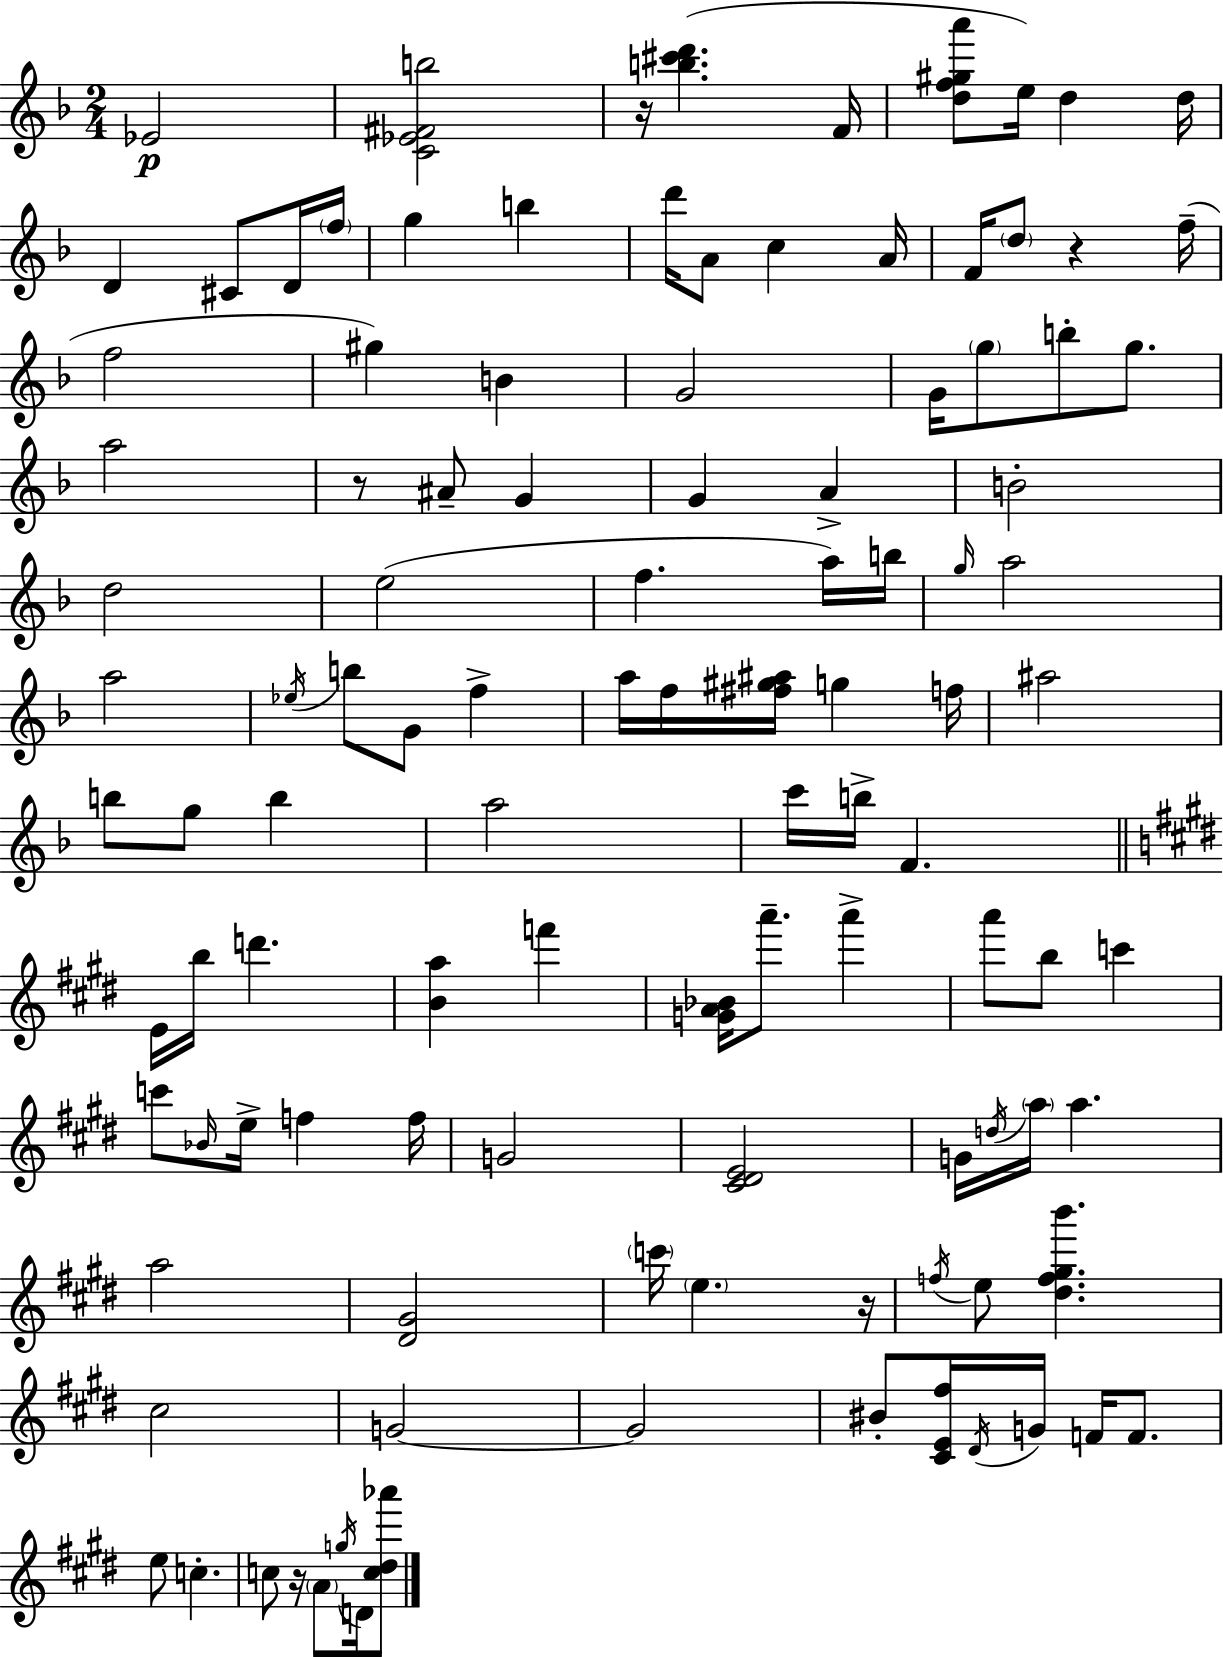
Eb4/h [C4,Eb4,F#4,B5]/h R/s [B5,C#6,D6]/q. F4/s [D5,F5,G#5,A6]/e E5/s D5/q D5/s D4/q C#4/e D4/s F5/s G5/q B5/q D6/s A4/e C5/q A4/s F4/s D5/e R/q F5/s F5/h G#5/q B4/q G4/h G4/s G5/e B5/e G5/e. A5/h R/e A#4/e G4/q G4/q A4/q B4/h D5/h E5/h F5/q. A5/s B5/s {G5/s} A5/h A5/h {Eb5/s} B5/e G4/e F5/q A5/s F5/s [F#5,G#5,A#5]/s G5/q F5/s A#5/h B5/e G5/e B5/q A5/h C6/s B5/s F4/q. E4/s B5/s D6/q. [B4,A5]/q F6/q [G4,A4,Bb4]/s A6/e. A6/q A6/e B5/e C6/q C6/e {Bb4/s} E5/s F5/q F5/s G4/h [C#4,D#4,E4]/h G4/s {D5/s} A5/s A5/q. A5/h [D#4,G#4]/h C6/s E5/q. R/s {F5/s} E5/e [D#5,F5,G#5,B6]/q. C#5/h G4/h G4/h B#4/e [C#4,E4,F#5]/s {D#4/s} G4/s F4/s F4/e. E5/e C5/q. C5/e R/s A4/e {G5/s} D4/s [C5,D#5,Ab6]/e